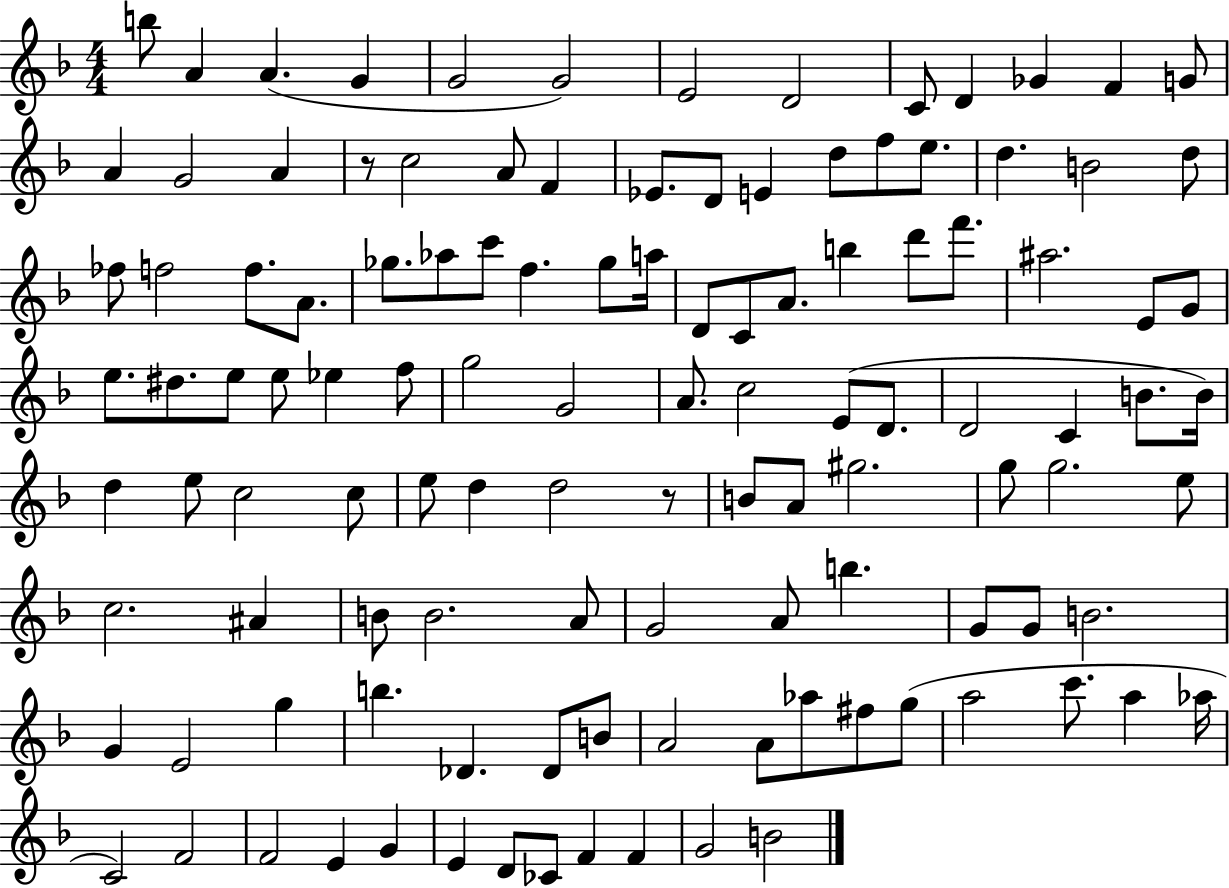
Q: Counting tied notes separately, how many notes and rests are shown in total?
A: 117